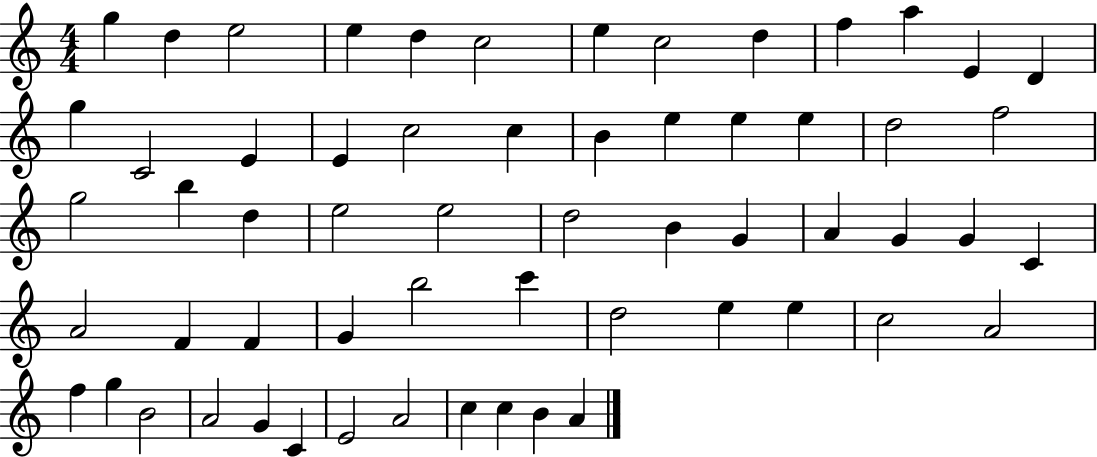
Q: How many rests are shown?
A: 0